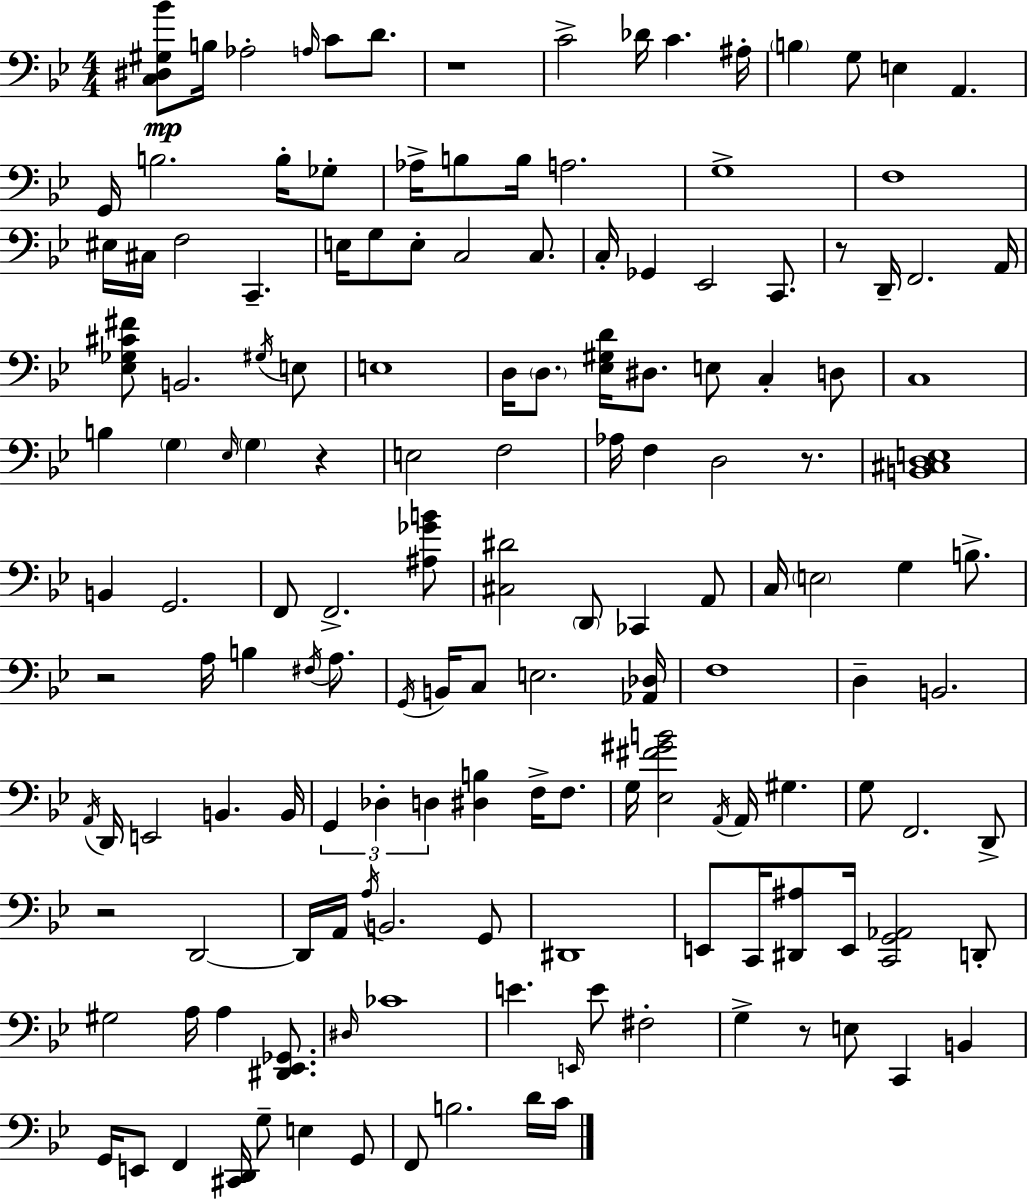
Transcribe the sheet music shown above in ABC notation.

X:1
T:
M:4/4
L:1/8
K:Gm clef=bass
!mp![C,^D,^G,B] =B,/2 ._A,4 {=A,/2} C =D3/2 | z8 | !accent!C4 _D/2 C3 .^A,/2 | =B,2 G, =E,2 A,,3 |
G,,/2 =B,6 .=B,/2 ._G, | !accent!_A,/2 =B, =B,/2 =A,6 | !accent!G,8 | F,8 |
^E,/2 ^C,/2 F,4 !tenuto!=C,,3 | =E,/2 G, .=E, C,4 C,3/2 | .C,/2 _G,,2 E,,4 C,,3/2 | z !tenuto!D,,/2 F,,6 A,,/2 |
[E,_G,^C^F] =B,,6 {/^G,/2} =E, | =E,8 | D,/2 D,3/2 [E,^G,D]/2 ^D,3/2 =E, .C,2 =D, | C,8 |
=B,2 G,2 {E,/2} G,2 z2 | =E,4 F,4 | _A,/2 F,2 D,4 z3/2 | [=B,,^C,D,=E,]8 |
=B,,2 G,,6 | F,, !accent!F,,6 [^A,_G=B] | [^C,^D]4 =D,, _C,,2 A,, | C,/2 =E,4 G,2 !accent!=B,3/2 |
z4 A,/2 =B,2 {/^F,/2} A,3/2 | {/G,,/2} =B,,/2 C, =E,6 [_A,,_D,]/2 | F,8 | !tenuto!D,2 =B,,6 |
{/A,,/2} D,,/2 =E,,4 =B,,3 =B,,/2 | (3G,,2 ._D,2 =D,2 [^D,=B,]2 !accent!F,/2 F,3/2 | G,/2 [E,^F^G=B]4 {/A,,/2} A,,/2 ^G,3 | G, F,,6 !accent!D,, |
z4 D,,4- | D,,/2 A,,/2 {/A,/2} =B,,6 G,, | ^D,,8 | =E,, C,,/2 [^D,,^A,] =E,,/2 [C,,G,,_A,,]4 .=D,, |
^G,4 A,/2 A,2 [^D,,E,,_G,,]3/2 | {^D,/2} _C8 | =E3 {=E,,/2} =E .^F,4 | !accent!G,2 z =E, C,,2 =B,,2 |
G,,/2 =E,, F,,2 [^C,,D,,]/2 !tenuto!G, =E,2 G,, | F,, =B,6 D/2 C/2 |]